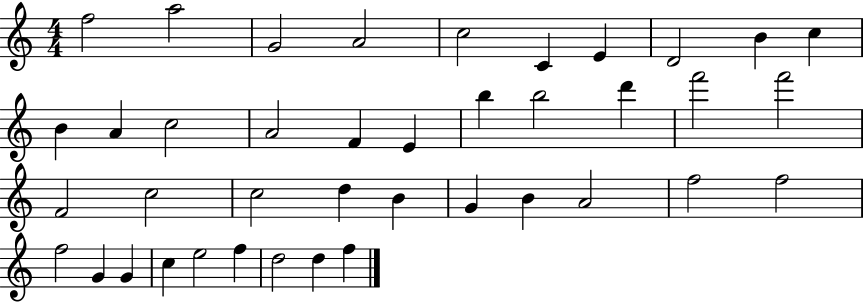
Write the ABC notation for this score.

X:1
T:
M:4/4
L:1/8
K:C
f4 a4 | G4 A4 | c4 C2 E2 | D4 B2 c2 |
B2 A2 c4 | A4 F2 E2 | b2 b4 d'2 | f'4 f'4 |
F4 c4 | c4 d2 B2 | G2 B2 A4 | f4 f4 |
f4 G2 G2 | c2 e4 f2 | d4 d2 f2 |]